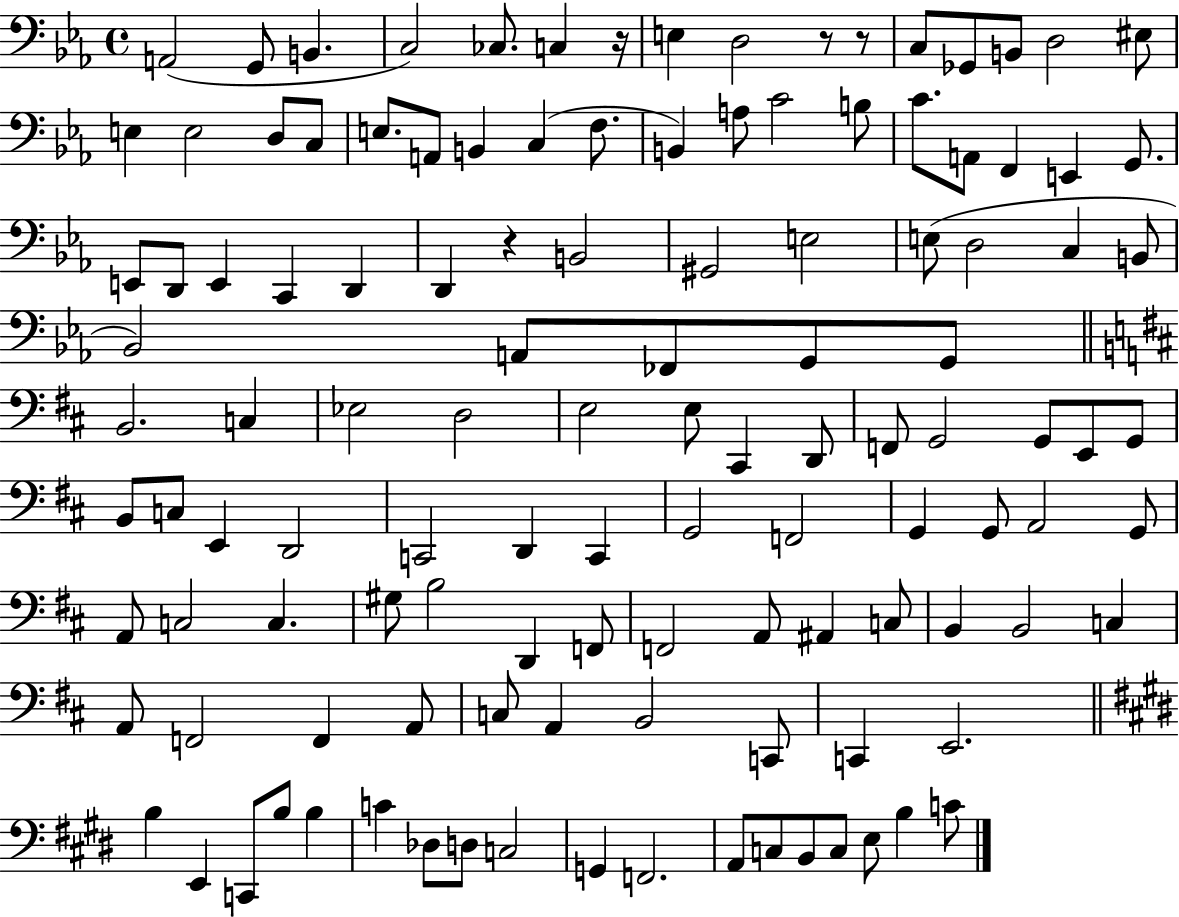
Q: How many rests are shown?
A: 4